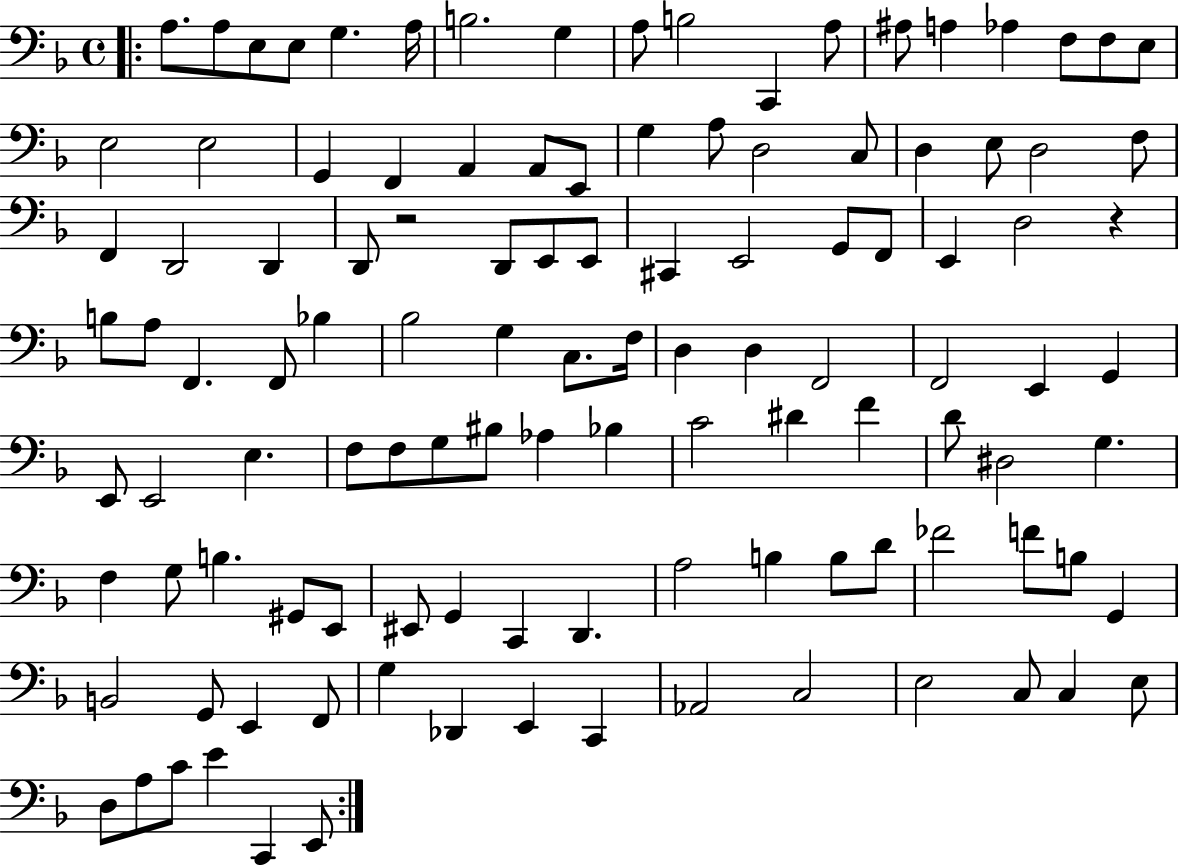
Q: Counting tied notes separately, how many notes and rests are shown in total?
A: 115